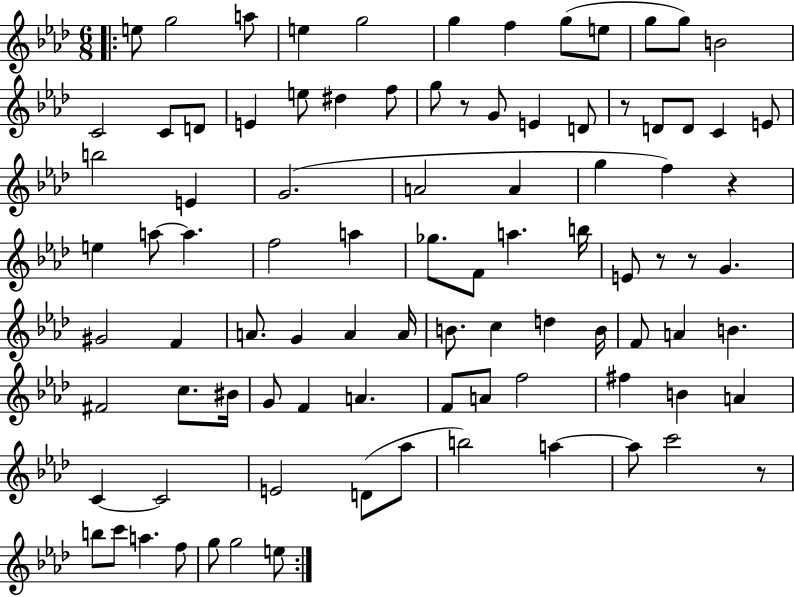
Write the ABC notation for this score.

X:1
T:
M:6/8
L:1/8
K:Ab
|: =e g4 =a | =e2 g4 | g2 f2 (g =e | g g) =B4 |
C4 C =D | =E2 =e ^d2 f | g z G =E2 =D | z =D =D C2 =E |
=b4 =E2 | (G6 | =A4 =A2 | g2 f2) z2 |
=e2 =a- =a3 | f4 =a2 | _g3/2 F =a3 =b/2 | =E z z G3 |
^G4 F2 | =A3/2 G2 =A2 =A/2 | =B3/2 c2 =d2 =B/2 | F =A2 =B3 |
^F4 c3/2 ^B/2 | G F2 =A3 | F =A f4 | ^f2 =B2 =A2 |
C2- C4 | =E4 (=D a | =b4) =a2- | =a c'4 z |
=b c' =a3 f | g g4 =e :|